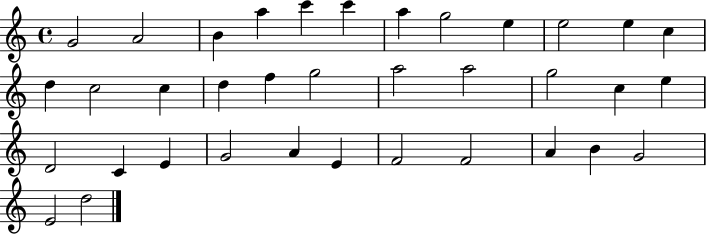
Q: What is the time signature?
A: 4/4